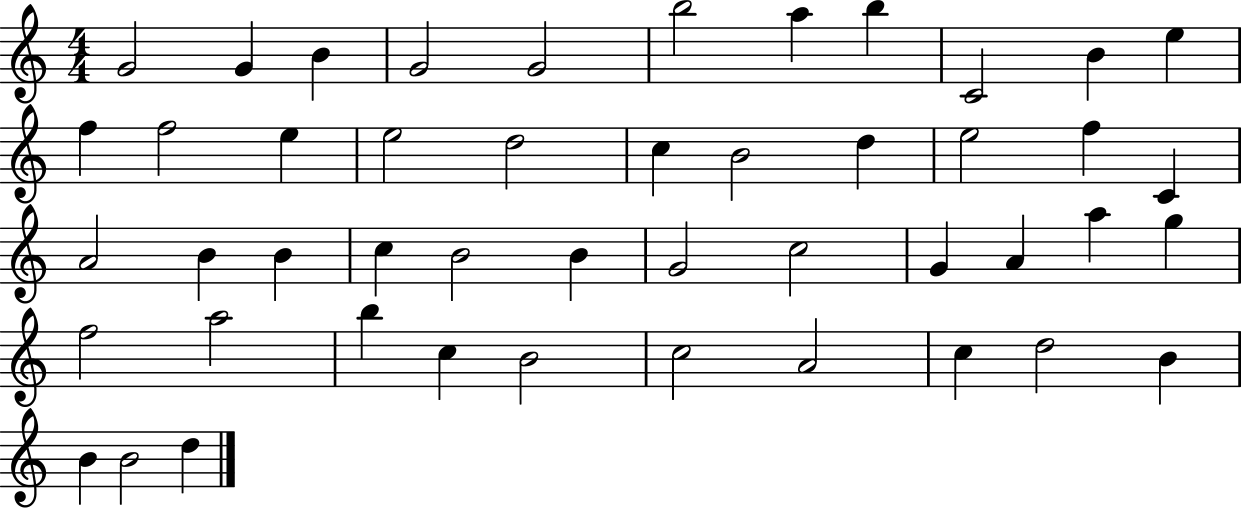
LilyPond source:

{
  \clef treble
  \numericTimeSignature
  \time 4/4
  \key c \major
  g'2 g'4 b'4 | g'2 g'2 | b''2 a''4 b''4 | c'2 b'4 e''4 | \break f''4 f''2 e''4 | e''2 d''2 | c''4 b'2 d''4 | e''2 f''4 c'4 | \break a'2 b'4 b'4 | c''4 b'2 b'4 | g'2 c''2 | g'4 a'4 a''4 g''4 | \break f''2 a''2 | b''4 c''4 b'2 | c''2 a'2 | c''4 d''2 b'4 | \break b'4 b'2 d''4 | \bar "|."
}